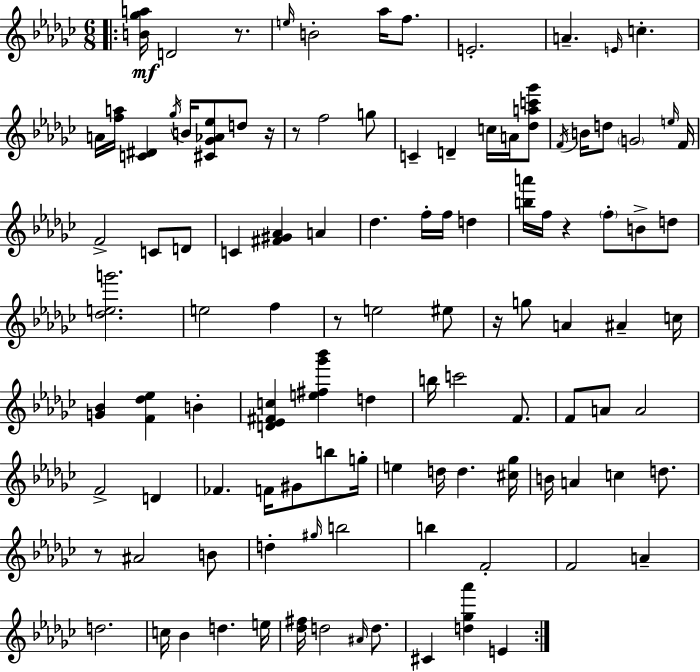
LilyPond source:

{
  \clef treble
  \numericTimeSignature
  \time 6/8
  \key ees \minor
  \repeat volta 2 { \bar ".|:" <b' ges'' a''>16\mf d'2 r8. | \grace { e''16 } b'2-. aes''16 f''8. | e'2.-. | a'4.-- \grace { e'16 } c''4.-. | \break a'16 <f'' a''>16 <c' dis'>4 \acciaccatura { ges''16 } b'16 <cis' ges' aes' ees''>8 d''8 r16 | r8 f''2 g''8 | c'4-- d'4-- c''16 a'16 <des'' a'' c''' ges'''>8 | \acciaccatura { f'16 } b'16 d''8 \parenthesize g'2 \grace { e''16 } f'16 | \break f'2-> c'8 d'8 | c'4 <fis' gis' aes'>4 a'4 | des''4. f''16-. f''16 d''4 | <b'' a'''>16 f''16 r4 \parenthesize f''8-. b'8-> d''8 | \break <des'' e'' g'''>2. | e''2 f''4 | r8 e''2 eis''8 | r16 g''8 a'4 ais'4-- c''16 | \break <g' bes'>4 <f' des'' ees''>4 b'4-. | <d' ees' fis' c''>4 <e'' fis'' ges''' bes'''>4 d''4 | b''16 c'''2 f'8. | f'8 a'8 a'2 | \break f'2-> d'4 | fes'4. f'16 gis'8 b''8 g''16-. | e''4 d''16 d''4. <cis'' ges''>16 | b'16 a'4 c''4 d''8. | \break r8 ais'2 b'8 | d''4-. \grace { gis''16 } b''2 | b''4 f'2-. | f'2 a'4-- | \break d''2. | c''16 bes'4 d''4. e''16 | <des'' fis''>16 d''2 \grace { ais'16 } d''8. | cis'4 <d'' ges'' aes'''>4 e'4 | \break }
}